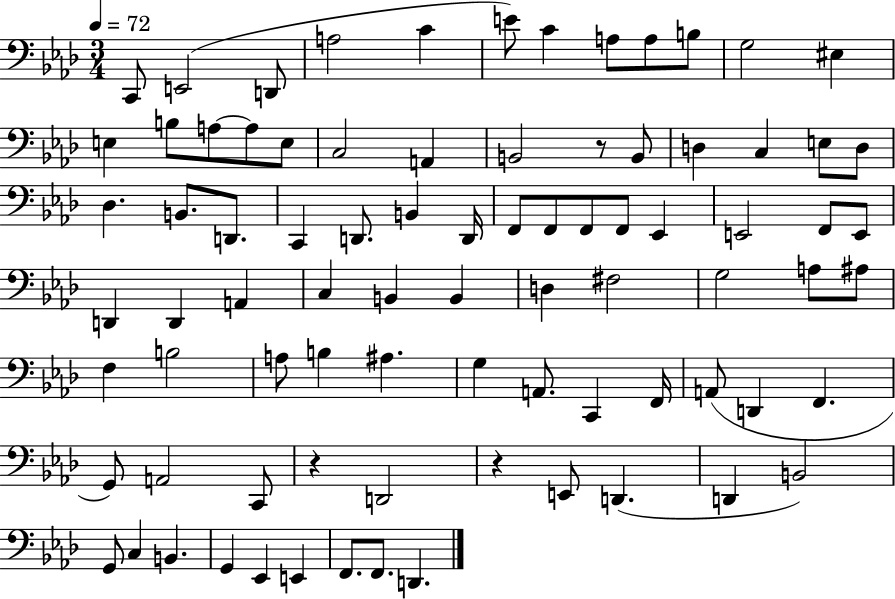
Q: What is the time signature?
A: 3/4